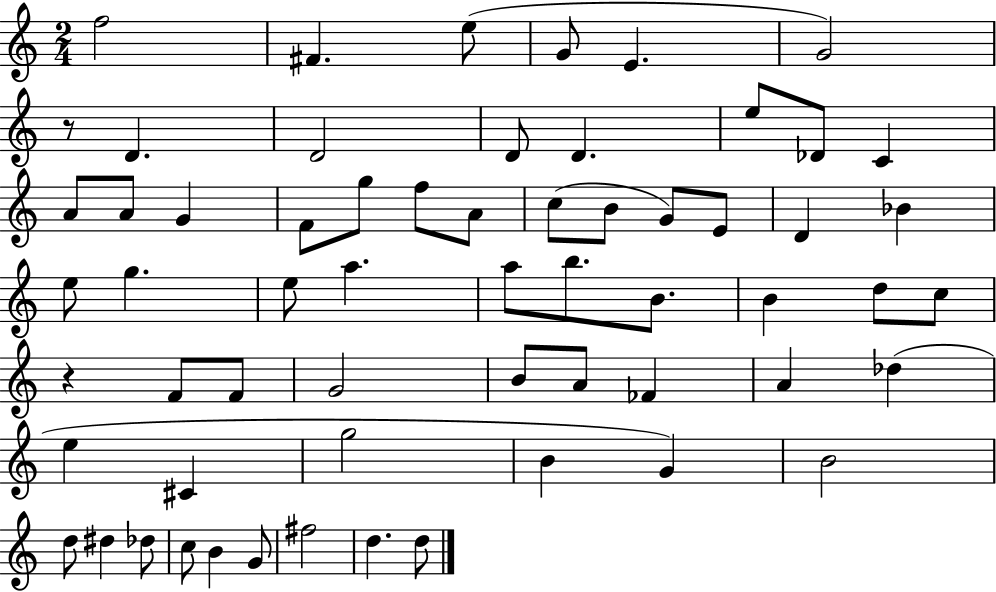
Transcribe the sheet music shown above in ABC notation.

X:1
T:
M:2/4
L:1/8
K:C
f4 | ^F3 (e | G E3 | G4) |
z D3 | D4 | D D3 | e _D C2 |
A A G2 | F g f A | (c B G) E | D2 _B2 |
e g3 | e a3 | a b3/2 B3/2 | B2 d c |
z2 F F | G4 | B A _F2 | A2 (_d2 |
e2 ^C2 | g4 | B2 G2) | B4 |
d ^d2 _d | c B2 G | ^f4 | d3 d |]